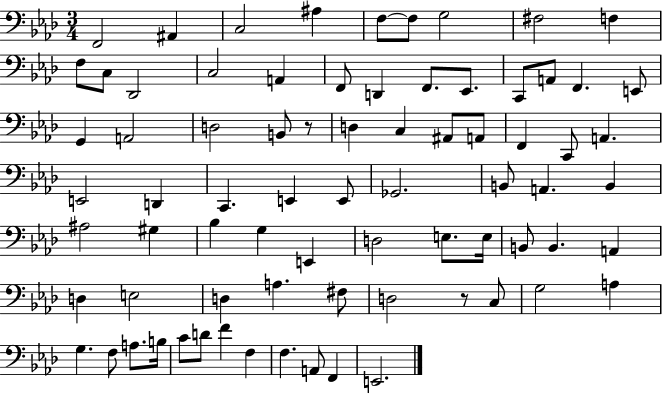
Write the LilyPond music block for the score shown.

{
  \clef bass
  \numericTimeSignature
  \time 3/4
  \key aes \major
  f,2 ais,4 | c2 ais4 | f8~ f8 g2 | fis2 f4 | \break f8 c8 des,2 | c2 a,4 | f,8 d,4 f,8. ees,8. | c,8 a,8 f,4. e,8 | \break g,4 a,2 | d2 b,8 r8 | d4 c4 ais,8 a,8 | f,4 c,8 a,4. | \break e,2 d,4 | c,4. e,4 e,8 | ges,2. | b,8 a,4. b,4 | \break ais2 gis4 | bes4 g4 e,4 | d2 e8. e16 | b,8 b,4. a,4 | \break d4 e2 | d4 a4. fis8 | d2 r8 c8 | g2 a4 | \break g4. f8 a8. b16 | c'8 d'8 f'4 f4 | f4. a,8 f,4 | e,2. | \break \bar "|."
}